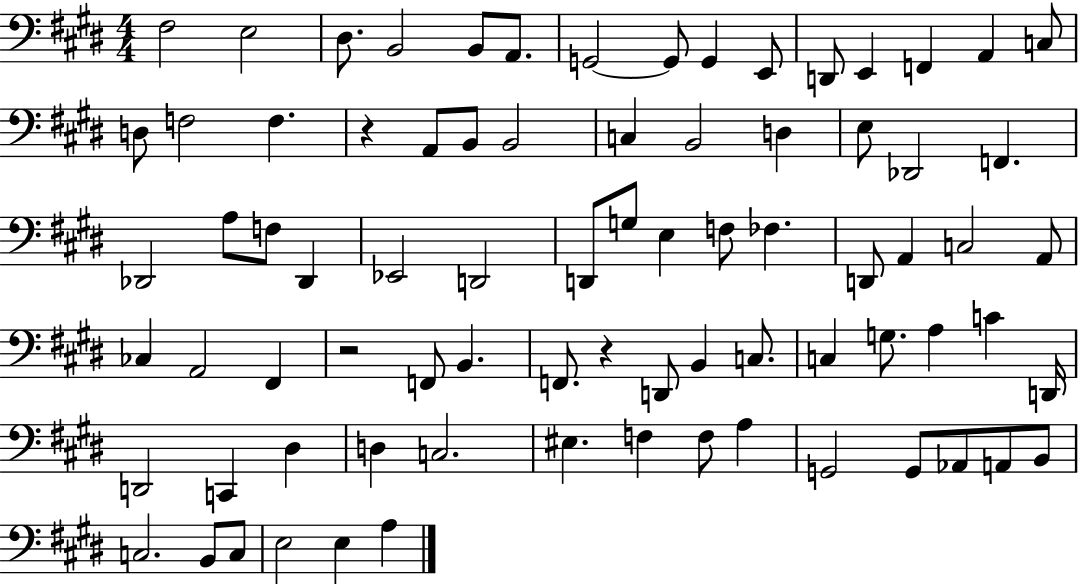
{
  \clef bass
  \numericTimeSignature
  \time 4/4
  \key e \major
  fis2 e2 | dis8. b,2 b,8 a,8. | g,2~ g,8 g,4 e,8 | d,8 e,4 f,4 a,4 c8 | \break d8 f2 f4. | r4 a,8 b,8 b,2 | c4 b,2 d4 | e8 des,2 f,4. | \break des,2 a8 f8 des,4 | ees,2 d,2 | d,8 g8 e4 f8 fes4. | d,8 a,4 c2 a,8 | \break ces4 a,2 fis,4 | r2 f,8 b,4. | f,8. r4 d,8 b,4 c8. | c4 g8. a4 c'4 d,16 | \break d,2 c,4 dis4 | d4 c2. | eis4. f4 f8 a4 | g,2 g,8 aes,8 a,8 b,8 | \break c2. b,8 c8 | e2 e4 a4 | \bar "|."
}